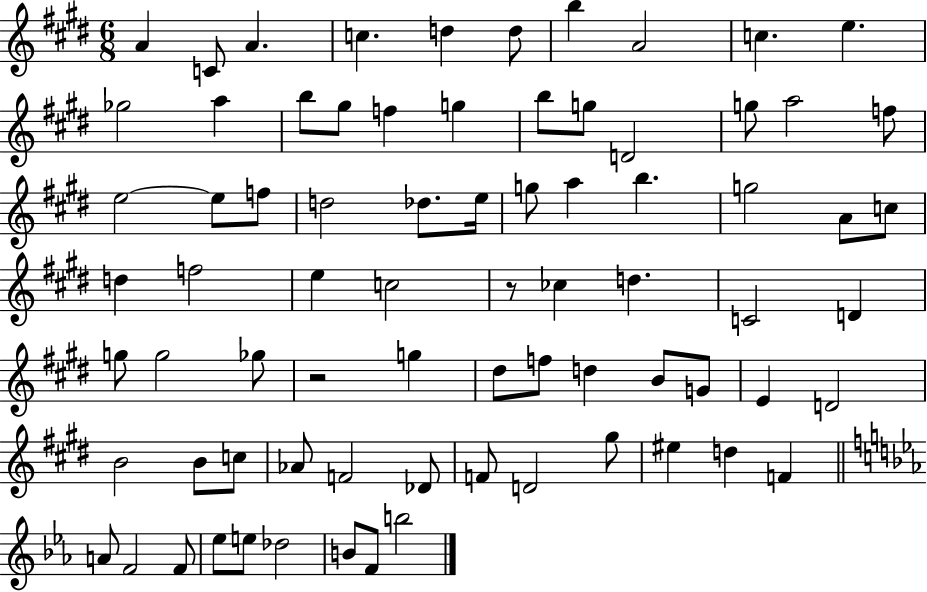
A4/q C4/e A4/q. C5/q. D5/q D5/e B5/q A4/h C5/q. E5/q. Gb5/h A5/q B5/e G#5/e F5/q G5/q B5/e G5/e D4/h G5/e A5/h F5/e E5/h E5/e F5/e D5/h Db5/e. E5/s G5/e A5/q B5/q. G5/h A4/e C5/e D5/q F5/h E5/q C5/h R/e Cb5/q D5/q. C4/h D4/q G5/e G5/h Gb5/e R/h G5/q D#5/e F5/e D5/q B4/e G4/e E4/q D4/h B4/h B4/e C5/e Ab4/e F4/h Db4/e F4/e D4/h G#5/e E#5/q D5/q F4/q A4/e F4/h F4/e Eb5/e E5/e Db5/h B4/e F4/e B5/h